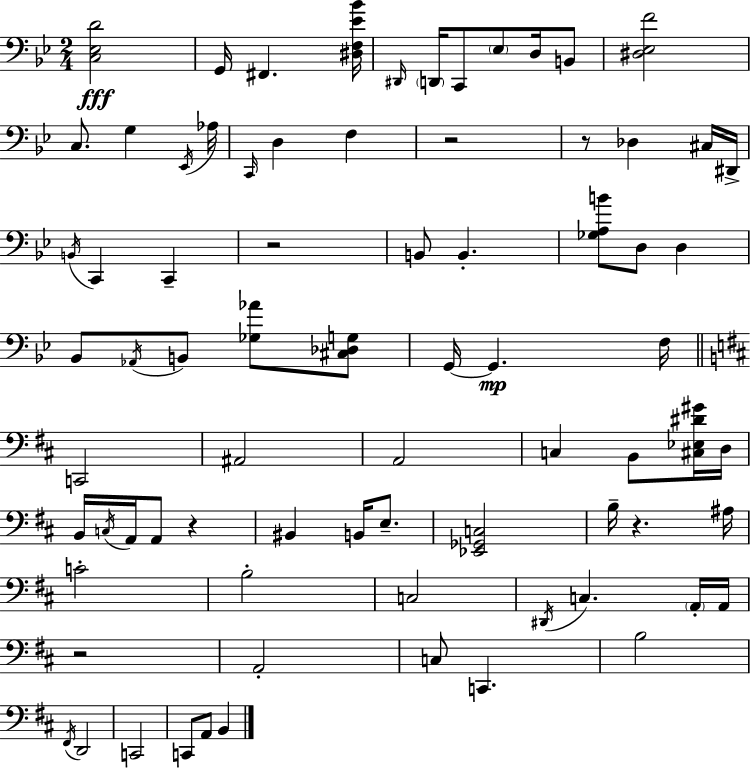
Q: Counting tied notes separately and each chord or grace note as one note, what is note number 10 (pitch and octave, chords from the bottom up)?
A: B2